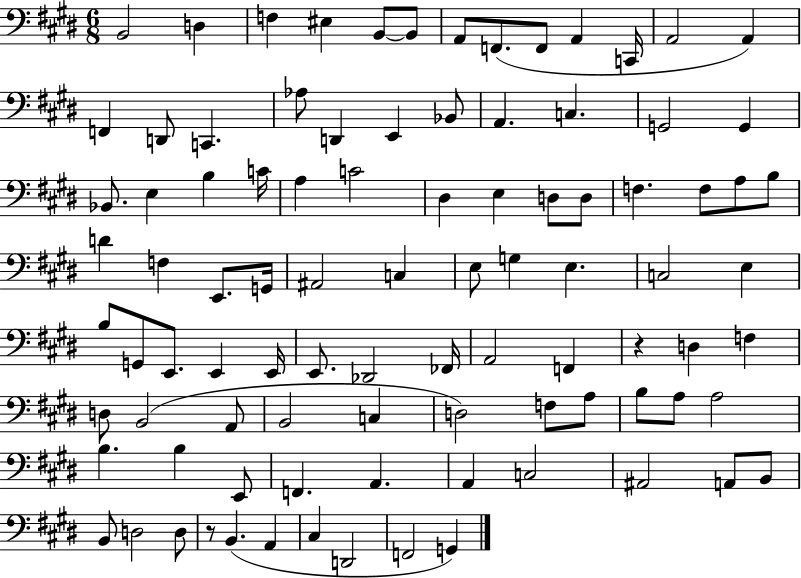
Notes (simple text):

B2/h D3/q F3/q E#3/q B2/e B2/e A2/e F2/e. F2/e A2/q C2/s A2/h A2/q F2/q D2/e C2/q. Ab3/e D2/q E2/q Bb2/e A2/q. C3/q. G2/h G2/q Bb2/e. E3/q B3/q C4/s A3/q C4/h D#3/q E3/q D3/e D3/e F3/q. F3/e A3/e B3/e D4/q F3/q E2/e. G2/s A#2/h C3/q E3/e G3/q E3/q. C3/h E3/q B3/e G2/e E2/e. E2/q E2/s E2/e. Db2/h Fb2/s A2/h F2/q R/q D3/q F3/q D3/e B2/h A2/e B2/h C3/q D3/h F3/e A3/e B3/e A3/e A3/h B3/q. B3/q E2/e F2/q. A2/q. A2/q C3/h A#2/h A2/e B2/e B2/e D3/h D3/e R/e B2/q. A2/q C#3/q D2/h F2/h G2/q